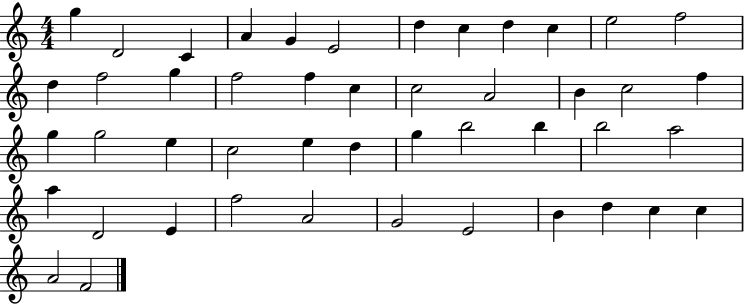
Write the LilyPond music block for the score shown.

{
  \clef treble
  \numericTimeSignature
  \time 4/4
  \key c \major
  g''4 d'2 c'4 | a'4 g'4 e'2 | d''4 c''4 d''4 c''4 | e''2 f''2 | \break d''4 f''2 g''4 | f''2 f''4 c''4 | c''2 a'2 | b'4 c''2 f''4 | \break g''4 g''2 e''4 | c''2 e''4 d''4 | g''4 b''2 b''4 | b''2 a''2 | \break a''4 d'2 e'4 | f''2 a'2 | g'2 e'2 | b'4 d''4 c''4 c''4 | \break a'2 f'2 | \bar "|."
}